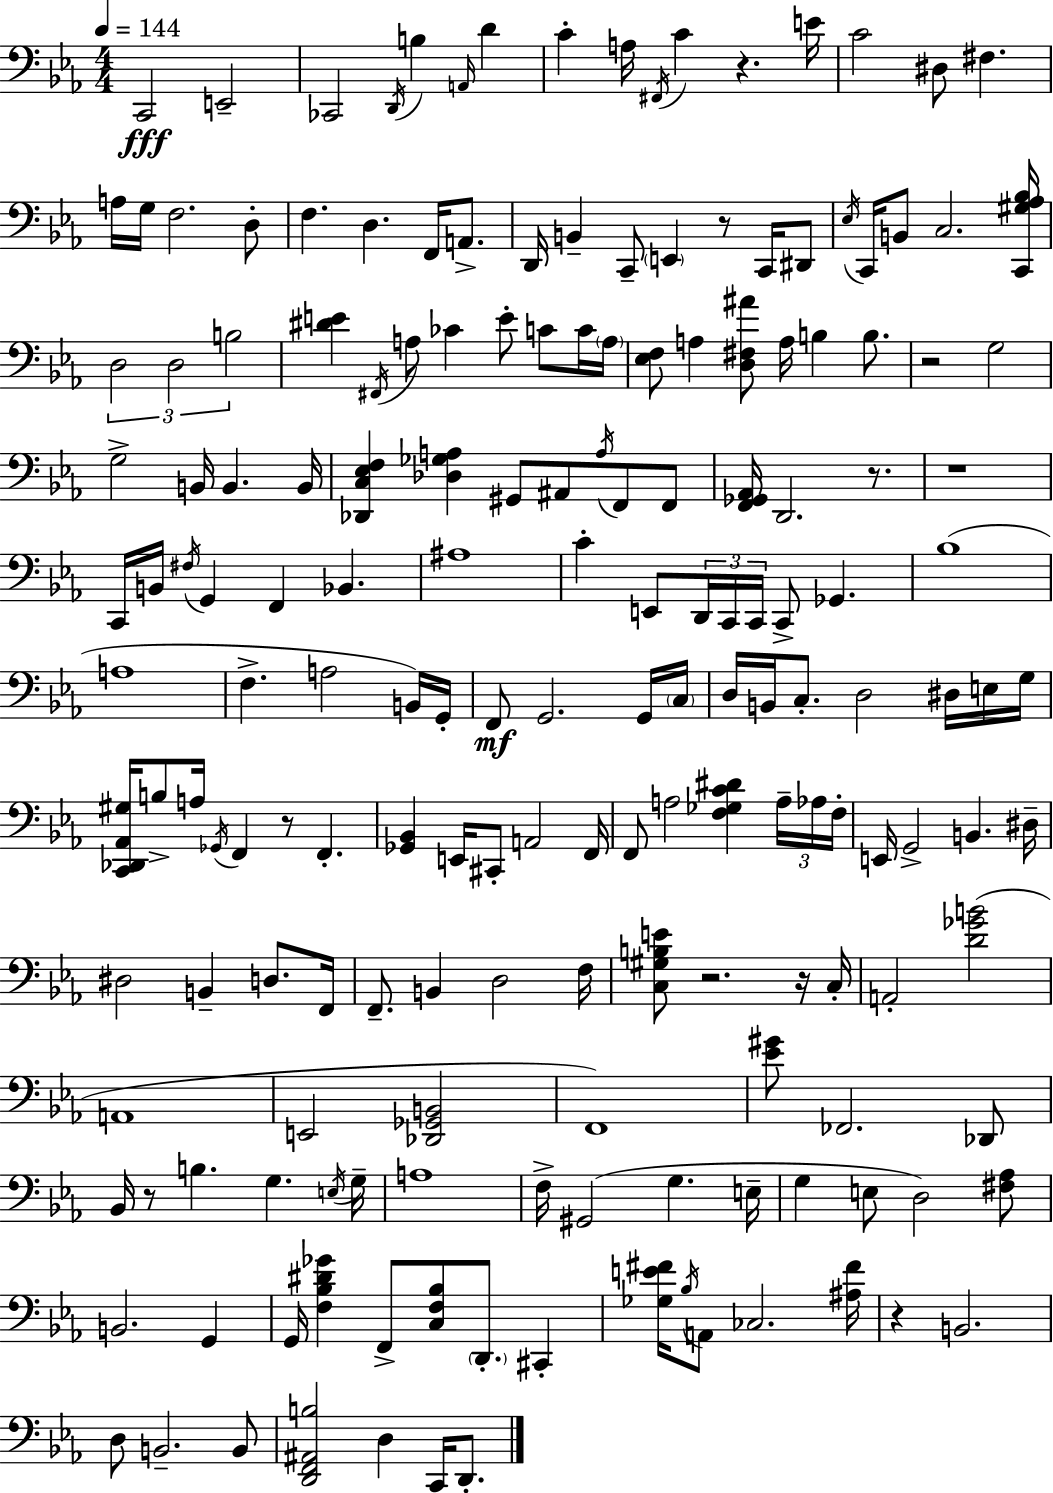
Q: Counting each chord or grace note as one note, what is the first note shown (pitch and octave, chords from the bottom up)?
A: C2